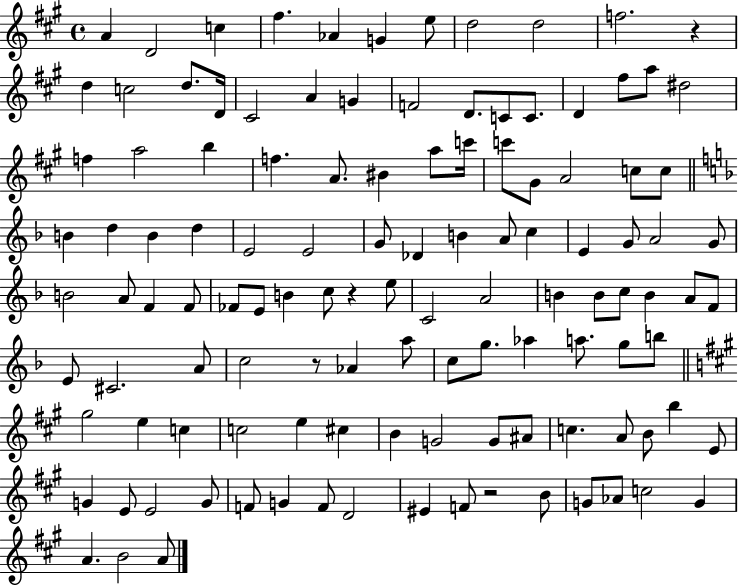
X:1
T:
M:C
L:1/8
K:A
A2 D4 =c2 | f3 _A2 =G2 e | d4 d4 | =f6 z2 |
d2 =c4 d3/2 D/2 | C4 A2 =G2 | =F4 D3/2 =C =C3/2 | D2 f a ^d4 |
=f2 a4 b2 | =f3 A3/2 ^B2 a =c'/2 | =c' G A4 =c =c ||
K:Dm
=B2 d2 =B2 d2 | E4 E4 | G _D2 =B2 A c2 | E2 G A4 G |
=B4 A F2 F | _F E =B2 c z2 e | C4 A4 | =B2 =B c =B2 A F |
E ^C6 A | c4 z _A2 =a | c g3/2 _a2 =a3/2 g =b ||
K:A
g4 e2 =c2 | =c4 e2 ^c2 | B2 =G4 =G ^A | =c3 A B b2 E |
=G2 E E4 =G | =F =G2 =F D4 | ^E2 =F z4 B | =G _A =c4 =G2 |
A3 B4 A |]